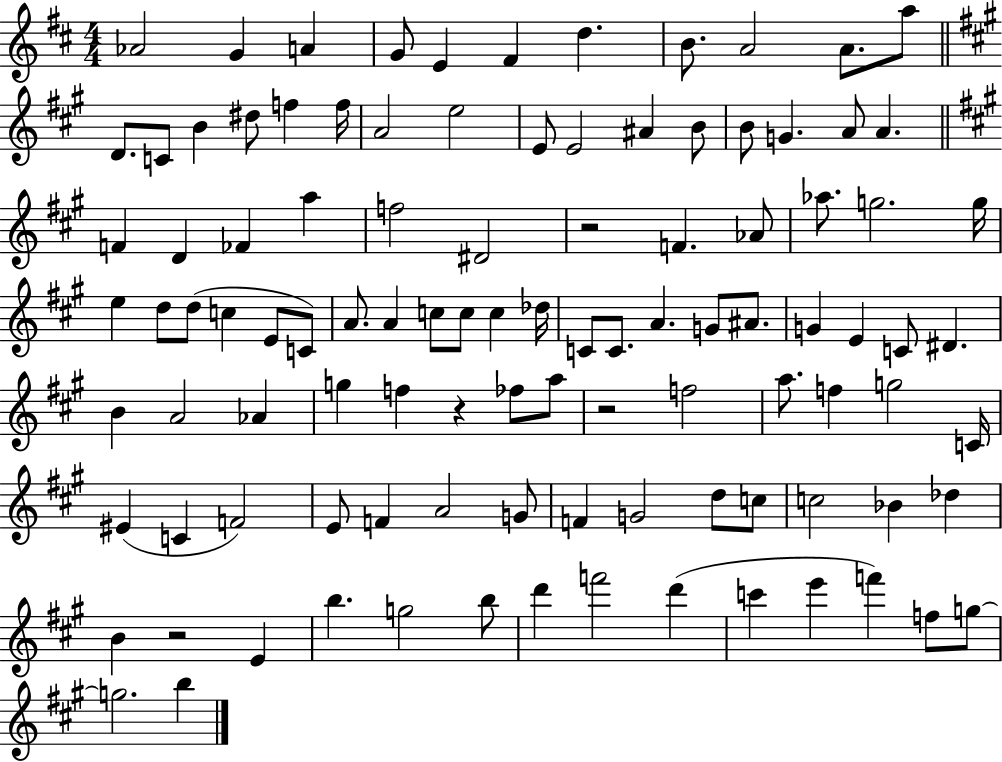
Ab4/h G4/q A4/q G4/e E4/q F#4/q D5/q. B4/e. A4/h A4/e. A5/e D4/e. C4/e B4/q D#5/e F5/q F5/s A4/h E5/h E4/e E4/h A#4/q B4/e B4/e G4/q. A4/e A4/q. F4/q D4/q Fb4/q A5/q F5/h D#4/h R/h F4/q. Ab4/e Ab5/e. G5/h. G5/s E5/q D5/e D5/e C5/q E4/e C4/e A4/e. A4/q C5/e C5/e C5/q Db5/s C4/e C4/e. A4/q. G4/e A#4/e. G4/q E4/q C4/e D#4/q. B4/q A4/h Ab4/q G5/q F5/q R/q Fb5/e A5/e R/h F5/h A5/e. F5/q G5/h C4/s E#4/q C4/q F4/h E4/e F4/q A4/h G4/e F4/q G4/h D5/e C5/e C5/h Bb4/q Db5/q B4/q R/h E4/q B5/q. G5/h B5/e D6/q F6/h D6/q C6/q E6/q F6/q F5/e G5/e G5/h. B5/q